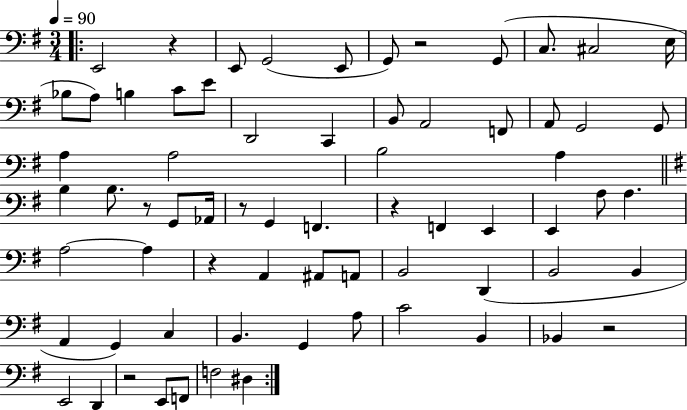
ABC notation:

X:1
T:
M:3/4
L:1/8
Q:1/4=90
K:G clef=bass
|: E,,4 z2 | E,, (G,,4 E,, | G,,) z4 (G,, | C,3/2 ^C,4 E,/2 |
_B, A,) =B,2 C E | D,,4 C,,2 | B,, A,,4 =F,, | A,, G,,4 G,, |
A,2 A,4 | B,4 A,2 ||
K:G clef=bass
B,2 B,3/2 z G,, _A,,/2 | z G,,2 =F,,3 | z2 =F,,2 E,,2 | E,,2 A, A,3 |
A,4- A,2 | z2 A,,2 ^A,, =A,, | B,,4 (D,,2 | B,,4 B,,2 |
A,,2 G,,2) C,2 | B,,3 G,,2 A, | C4 B,,2 | _B,,2 z4 |
E,,4 D,,2 | z4 E,, =F,, | =F,4 ^D,2 :|